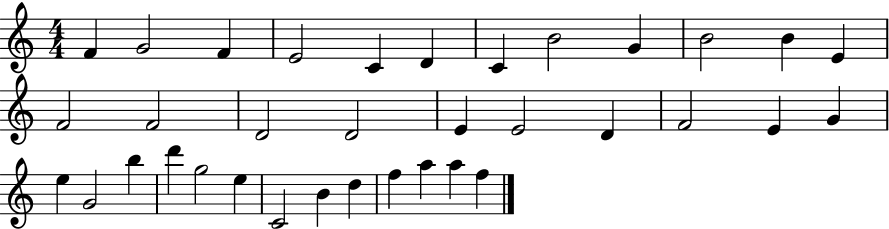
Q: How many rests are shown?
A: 0